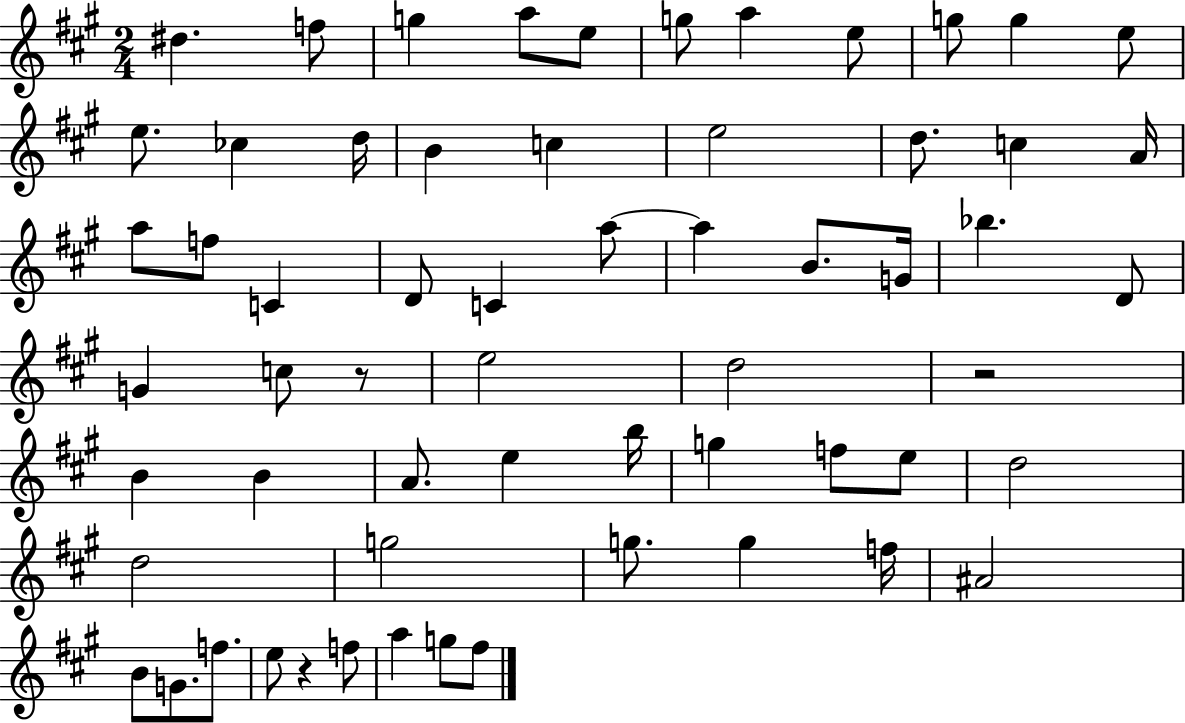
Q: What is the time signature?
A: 2/4